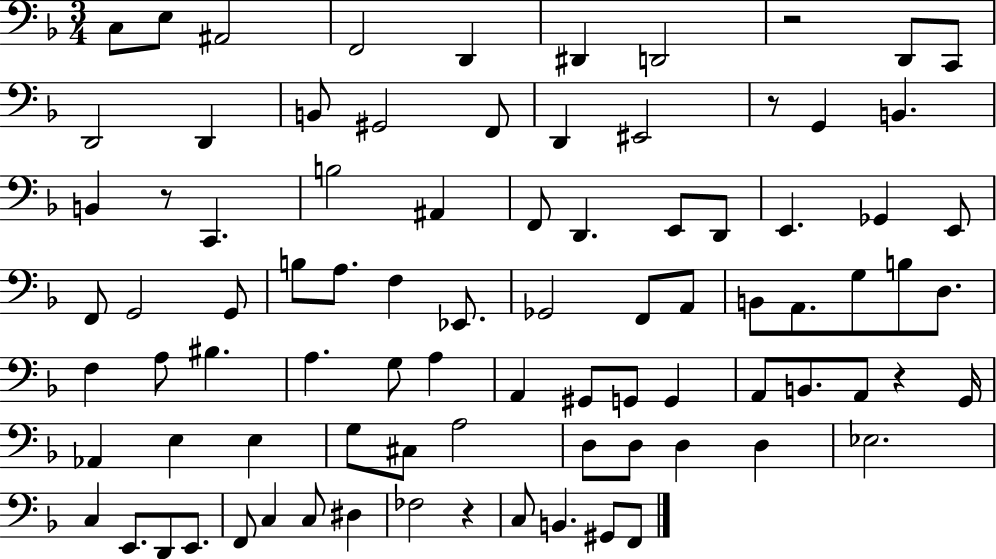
X:1
T:
M:3/4
L:1/8
K:F clef=bass
C, E, ^A,,4 | F,,4 D,,2 | ^D,,2 =D,,4 | z4 D,, C,, |
D,,4 D,,2 | =B,, ^G,,4 F,, | D,,2 ^E,,4 | z G,,2 =B,,3 |
=B,,2 z C,,3 | =B,4 ^A,,2 | F,, D,,3 E,, D,, | E,,3 _G,,2 E,, |
F,, G,,4 G,, | =B, A,3/2 F,2 _E,,3/2 | _G,,4 F,, A,, | =B,, A,,3/2 G, =B, D,3/2 |
F,2 A, ^B,3 | A,3 G, A,2 | A,,2 ^G,, =G,, =G,,2 | A,, =B,,3/2 A,, z2 G,,/2 |
_A,,2 E,2 E,2 | G, ^C, A,4 | D, D, D,2 D,2 | _E,6 |
C,2 E,,3/2 D,, E,,3/2 | F,, C,2 C, ^D,2 | _F,4 z2 | C, =B,,3 ^G,, F,, |]